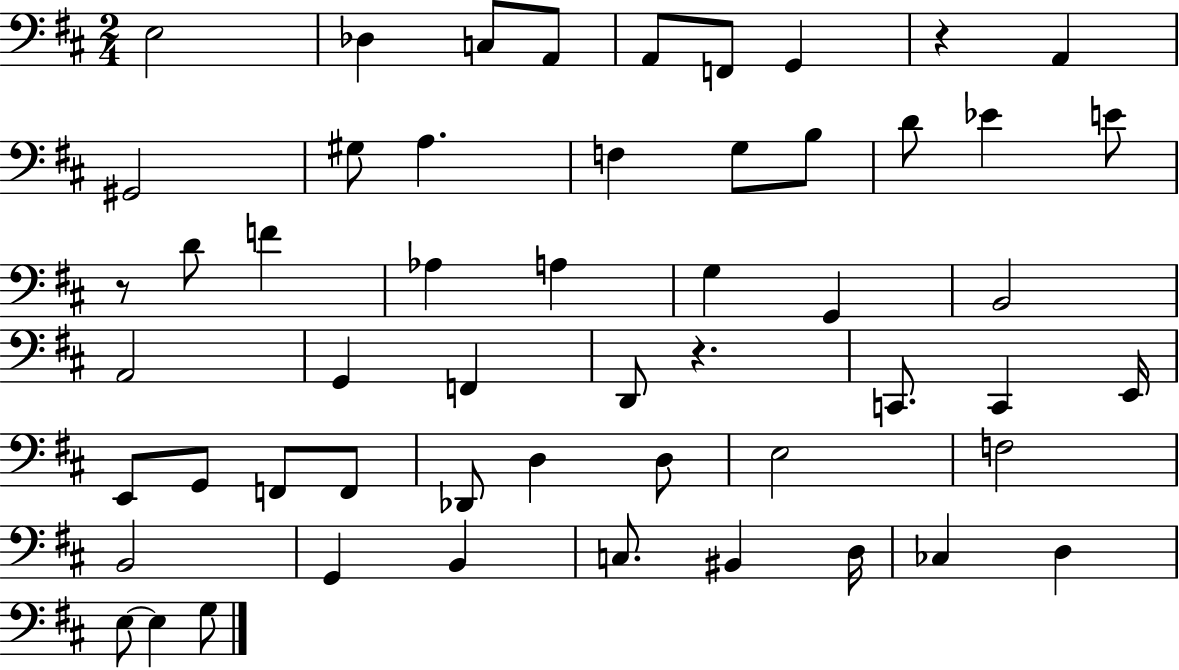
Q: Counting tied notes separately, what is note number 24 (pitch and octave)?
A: B2